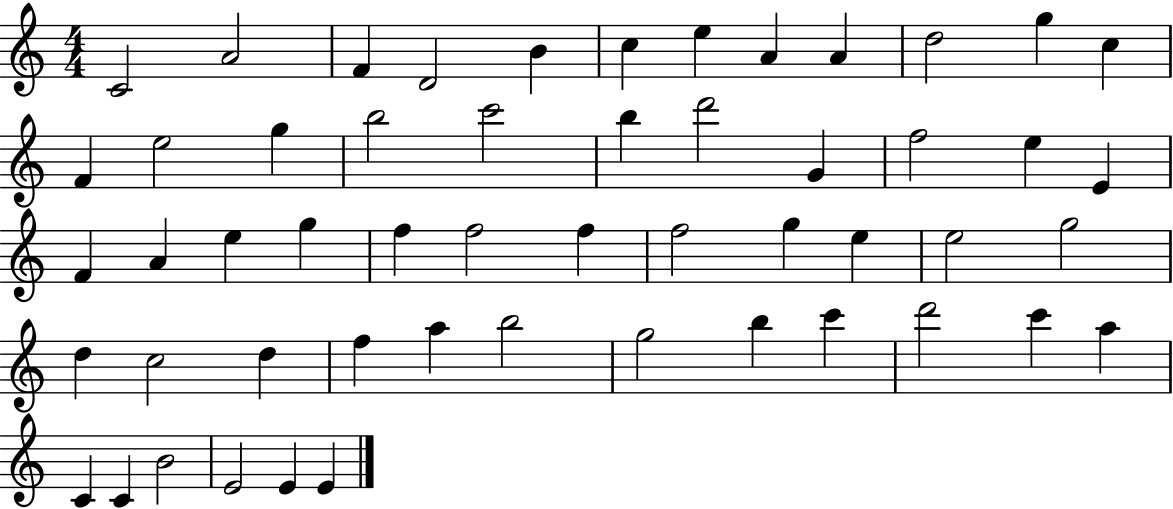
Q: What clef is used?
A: treble